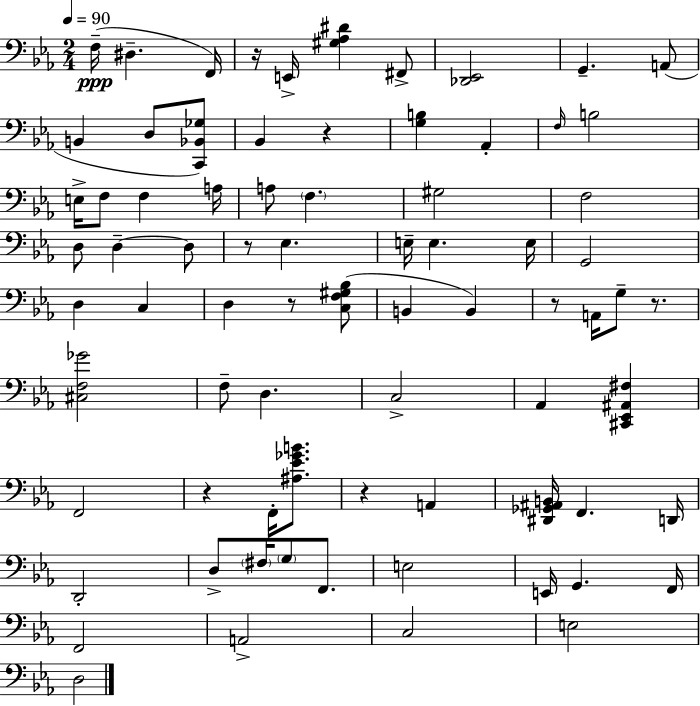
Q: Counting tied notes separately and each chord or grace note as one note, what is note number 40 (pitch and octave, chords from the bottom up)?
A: A2